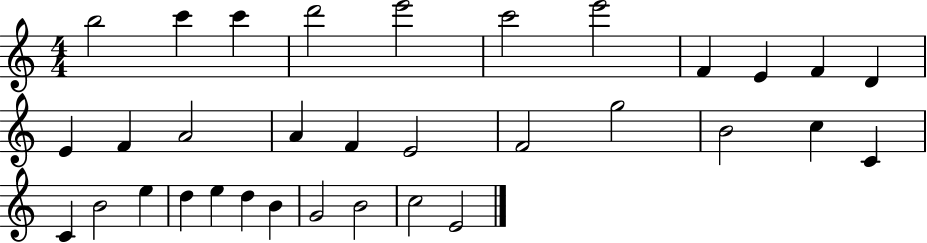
B5/h C6/q C6/q D6/h E6/h C6/h E6/h F4/q E4/q F4/q D4/q E4/q F4/q A4/h A4/q F4/q E4/h F4/h G5/h B4/h C5/q C4/q C4/q B4/h E5/q D5/q E5/q D5/q B4/q G4/h B4/h C5/h E4/h